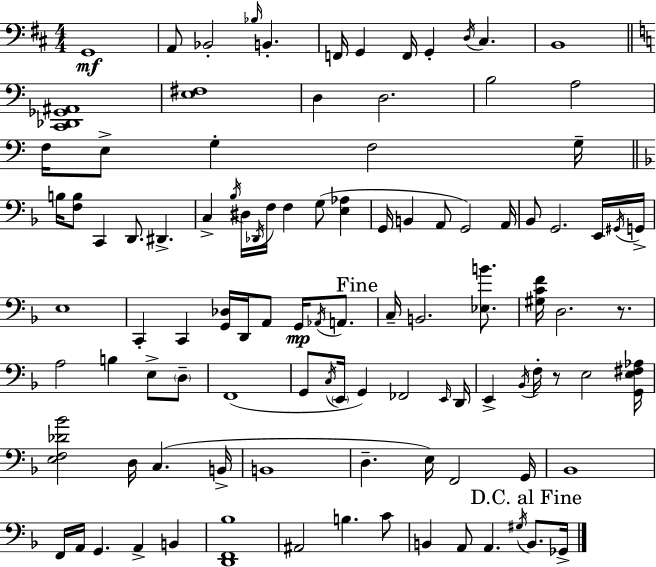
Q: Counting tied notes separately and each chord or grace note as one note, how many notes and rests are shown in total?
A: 104